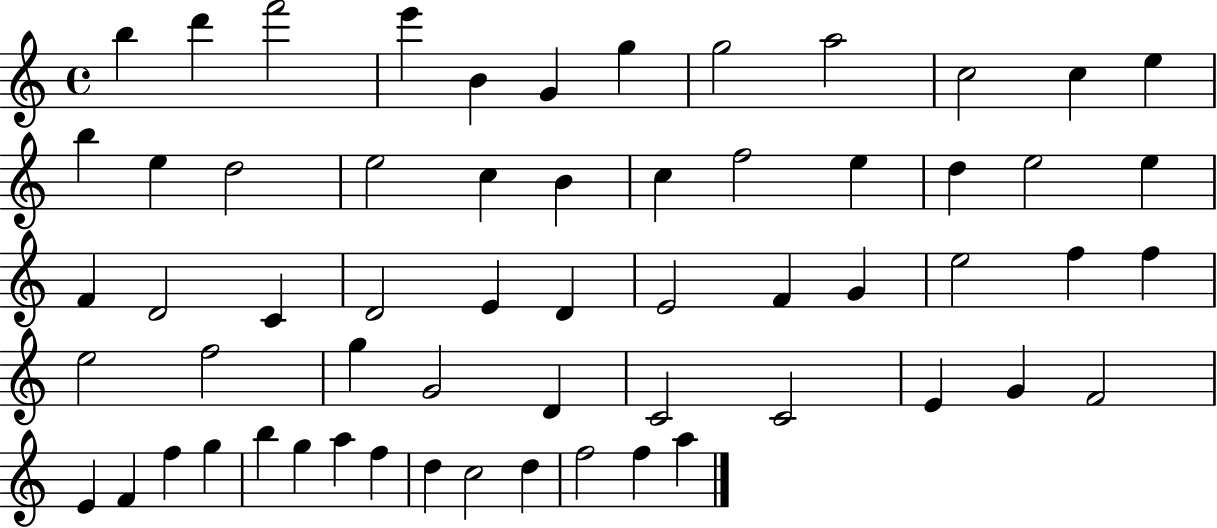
B5/q D6/q F6/h E6/q B4/q G4/q G5/q G5/h A5/h C5/h C5/q E5/q B5/q E5/q D5/h E5/h C5/q B4/q C5/q F5/h E5/q D5/q E5/h E5/q F4/q D4/h C4/q D4/h E4/q D4/q E4/h F4/q G4/q E5/h F5/q F5/q E5/h F5/h G5/q G4/h D4/q C4/h C4/h E4/q G4/q F4/h E4/q F4/q F5/q G5/q B5/q G5/q A5/q F5/q D5/q C5/h D5/q F5/h F5/q A5/q